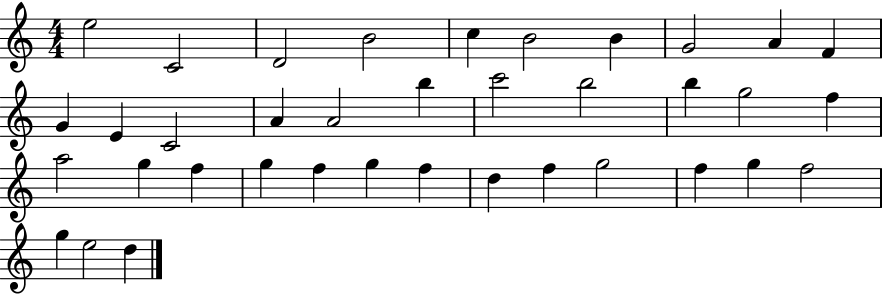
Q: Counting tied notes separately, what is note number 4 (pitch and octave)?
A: B4